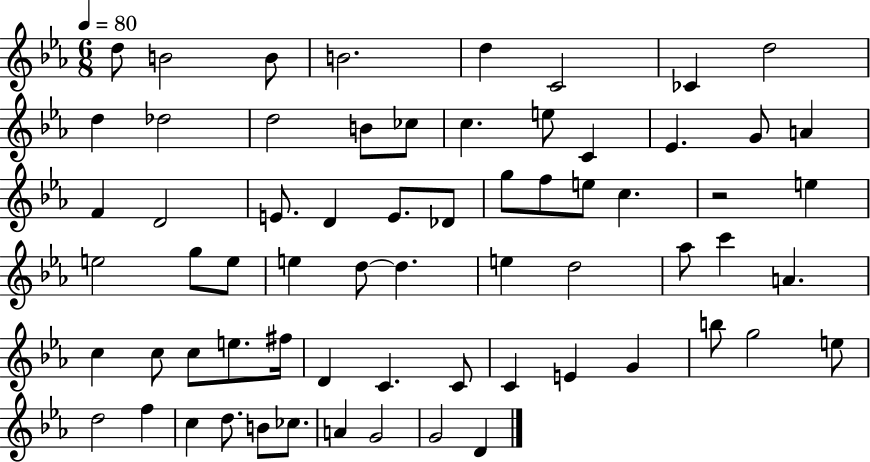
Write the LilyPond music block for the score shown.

{
  \clef treble
  \numericTimeSignature
  \time 6/8
  \key ees \major
  \tempo 4 = 80
  d''8 b'2 b'8 | b'2. | d''4 c'2 | ces'4 d''2 | \break d''4 des''2 | d''2 b'8 ces''8 | c''4. e''8 c'4 | ees'4. g'8 a'4 | \break f'4 d'2 | e'8. d'4 e'8. des'8 | g''8 f''8 e''8 c''4. | r2 e''4 | \break e''2 g''8 e''8 | e''4 d''8~ d''4. | e''4 d''2 | aes''8 c'''4 a'4. | \break c''4 c''8 c''8 e''8. fis''16 | d'4 c'4. c'8 | c'4 e'4 g'4 | b''8 g''2 e''8 | \break d''2 f''4 | c''4 d''8. b'8 ces''8. | a'4 g'2 | g'2 d'4 | \break \bar "|."
}